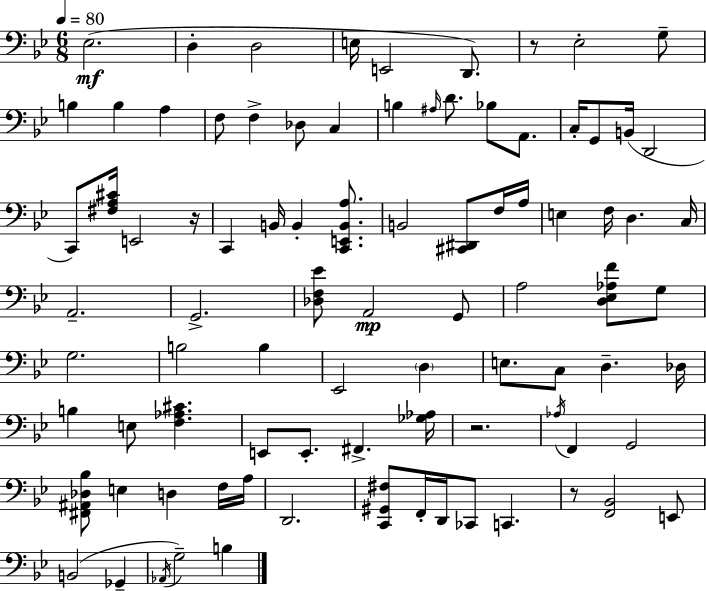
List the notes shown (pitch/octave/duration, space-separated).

Eb3/h. D3/q D3/h E3/s E2/h D2/e. R/e Eb3/h G3/e B3/q B3/q A3/q F3/e F3/q Db3/e C3/q B3/q {A#3/s} D4/e. Bb3/e A2/e. C3/s G2/e B2/s D2/h C2/e [F#3,A3,C#4]/s E2/h R/s C2/q B2/s B2/q [C2,E2,B2,A3]/e. B2/h [C#2,D#2]/e F3/s A3/s E3/q F3/s D3/q. C3/s A2/h. G2/h. [Db3,F3,Eb4]/e A2/h G2/e A3/h [D3,Eb3,Ab3,F4]/e G3/e G3/h. B3/h B3/q Eb2/h D3/q E3/e. C3/e D3/q. Db3/s B3/q E3/e [F3,Ab3,C#4]/q. E2/e E2/e. F#2/q. [Gb3,Ab3]/s R/h. {Ab3/s} F2/q G2/h [F#2,A#2,Db3,Bb3]/e E3/q D3/q F3/s A3/s D2/h. [C2,G#2,F#3]/e F2/s D2/s Cb2/e C2/q. R/e [F2,Bb2]/h E2/e B2/h Gb2/q {Ab2/s} G3/h B3/q